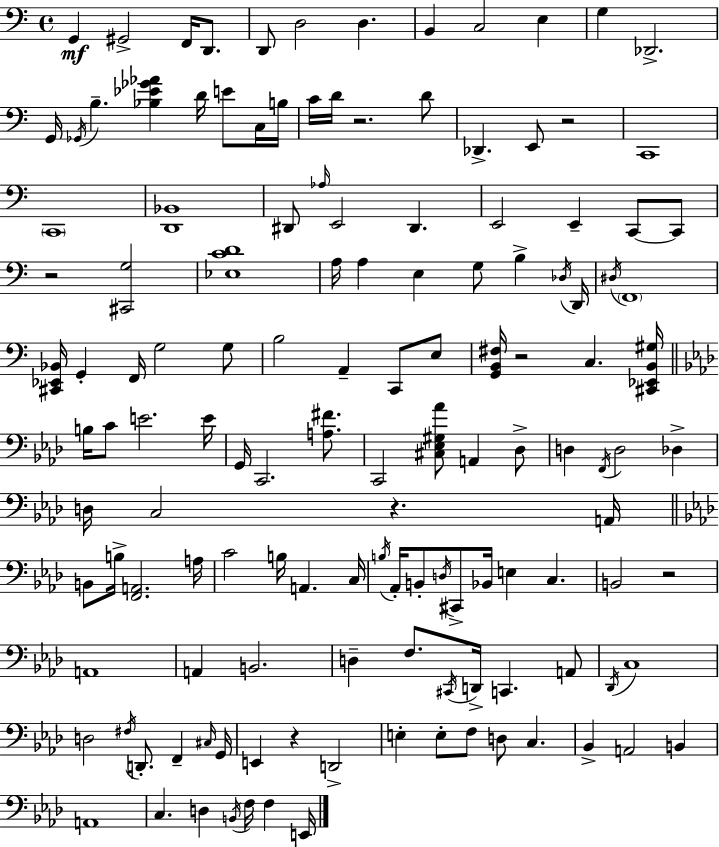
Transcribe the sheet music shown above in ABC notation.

X:1
T:
M:C
L:1/8
K:Am clef=bass
!mf!G,,2 !accent!^G,,4 F,,/2 D,,3/2 | D,, D,4 D,3 | B,,2 C,4 E,2 | G,2 !accent!_D,,6 |
G,,/2 {/_G,,/2} !tenuto!B,3 [_B,_E_G_A]2 D/2 =E C,/2 =B,/2 | C/2 D/2 z6 D | !accent!_D,,3 E,, z4 | C,,8 |
C,,8 | [D,,_B,,]8 | ^D,, {_A,/2} E,,4 ^D,,3 | E,,4 !tenuto!E,,2 C,,- C,, |
z4 [^C,,G,]4 | [_E,CD]8 | A,/2 A,2 E,2 G, !accent!B,2 {/_D,/2} =D,,/2 | {/^D,/2} F,,8 |
[^C,,_E,,_B,,]/2 .G,,2 F,,/2 G,4 G, | B,4 !tenuto!A,,2 C,, E, | [G,,B,,^F,]/2 z4 C,3 [^C,,_E,,B,,^G,]/2 ||
K:Fm clef=bass
=B,/2 C =E6 =E/2 | G,,/2 C,,6 [=A,^F]3/2 | C,,4 [^C,E,^G,A] =A,,2 !accent!D, | =D,2 {/F,,/2} =D,4 !accent!_D,2 |
=D,/2 C,4 z3 =A,,/2 ||
K:Fm clef=bass
=B,, !accent!=B,/2 [F,,=A,,]6 =A,/2 | C4 =B,/2 =A,,3 C,/2 | {/=B,/2} .A,,/2 .=B,, {/=D,/2} !accent!^C,, _B,,/2 =E,2 =C,3 | =B,,4 z4 |
=A,,8 | =A,,2 =B,,6 | !tenuto!=D,2 F,3/2 {/^C,,/2} !accent!=D,,/2 =C,,3 =A,, | {/D,,/2} C,8 |
=D,4 {/^F,/2} .=D,,3/2 !tenuto!=F,,2 {^C,/2} G,,/2 | =E,,2 z2 !accent!=D,,4 | .=E,2 .=E, F, =D, C,3 | !accent!B,,2 =A,,4 =B,,2 |
=A,,8 | C,3 =D,2 {/=B,,/2} F,/2 F,2 =E,,/2 |]